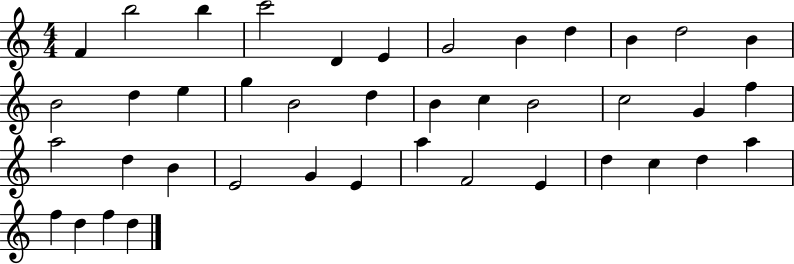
{
  \clef treble
  \numericTimeSignature
  \time 4/4
  \key c \major
  f'4 b''2 b''4 | c'''2 d'4 e'4 | g'2 b'4 d''4 | b'4 d''2 b'4 | \break b'2 d''4 e''4 | g''4 b'2 d''4 | b'4 c''4 b'2 | c''2 g'4 f''4 | \break a''2 d''4 b'4 | e'2 g'4 e'4 | a''4 f'2 e'4 | d''4 c''4 d''4 a''4 | \break f''4 d''4 f''4 d''4 | \bar "|."
}